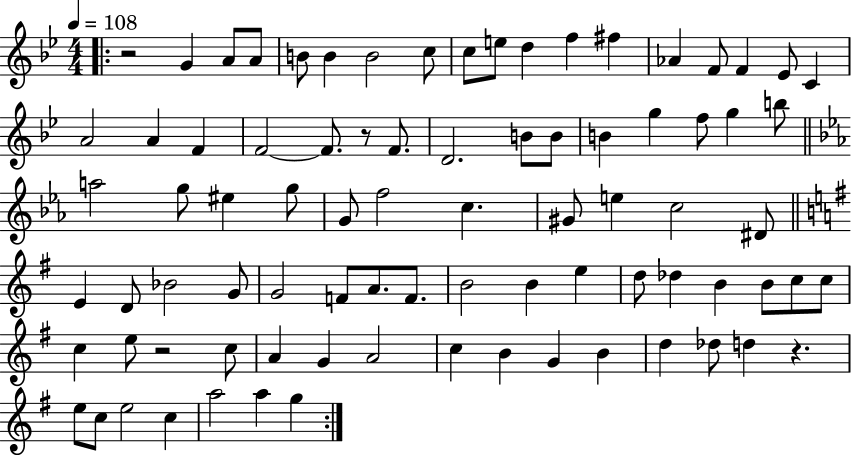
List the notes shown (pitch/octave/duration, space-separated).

R/h G4/q A4/e A4/e B4/e B4/q B4/h C5/e C5/e E5/e D5/q F5/q F#5/q Ab4/q F4/e F4/q Eb4/e C4/q A4/h A4/q F4/q F4/h F4/e. R/e F4/e. D4/h. B4/e B4/e B4/q G5/q F5/e G5/q B5/e A5/h G5/e E#5/q G5/e G4/e F5/h C5/q. G#4/e E5/q C5/h D#4/e E4/q D4/e Bb4/h G4/e G4/h F4/e A4/e. F4/e. B4/h B4/q E5/q D5/e Db5/q B4/q B4/e C5/e C5/e C5/q E5/e R/h C5/e A4/q G4/q A4/h C5/q B4/q G4/q B4/q D5/q Db5/e D5/q R/q. E5/e C5/e E5/h C5/q A5/h A5/q G5/q